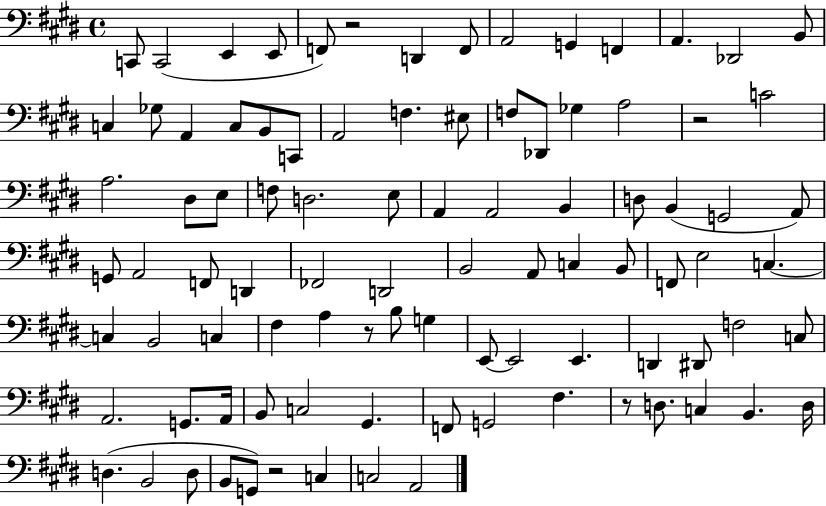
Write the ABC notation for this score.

X:1
T:
M:C
L:1/8
K:E clef=bass
=C,, (=C,,4 E,,2 E,, | =F,,) z4 =D,,2 =F,, | A,,4 =G,,2 =F,,2 | A,,3 _D,,4 B,, |
=C,2 _G, A,,2 =C, B,, =C,, | A,,4 =F,3 ^E, | =F, _D,, _G,2 A,4 | z4 =C4 |
A,6 D, E, | =F, =D,6 E, | A,,2 A,,4 B,,2 | =D, (B,,2 =G,,4 A,,) |
=G,, A,,4 =F,, =D,,2 | _F,,4 =D,,4 | B,,4 A,, =C,2 B,, | =F,, E,4 =C,3- |
=C,2 B,,4 =C,2 | F,2 A,2 z B, =G,2 | E,,- E,,4 E,,3 | =D,,2 ^D,, =F,4 =C, |
A,,6 =G,,3/2 A,,/2 | B,, =C,4 G,,3 | =F,, =G,,4 ^F,3 | z =D,3/2 =C,2 B,,3 =D,/2 |
(=D,3 B,,4 =D, | B,, =G,,) z4 =C,2 | =C,4 A,,4 |]